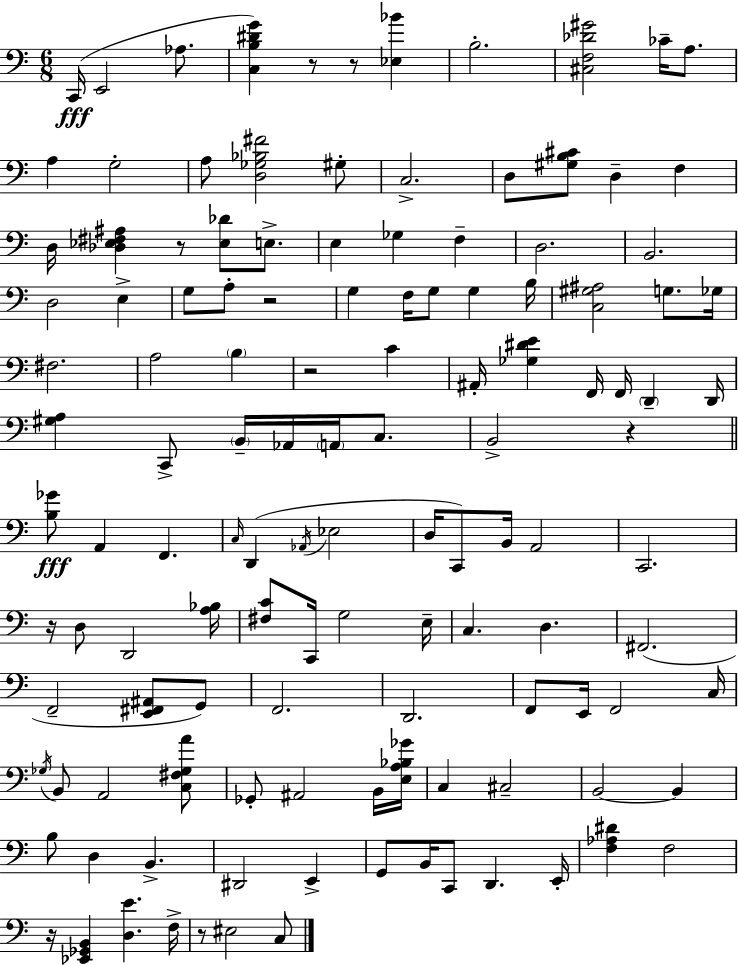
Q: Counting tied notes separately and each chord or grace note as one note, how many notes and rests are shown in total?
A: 126